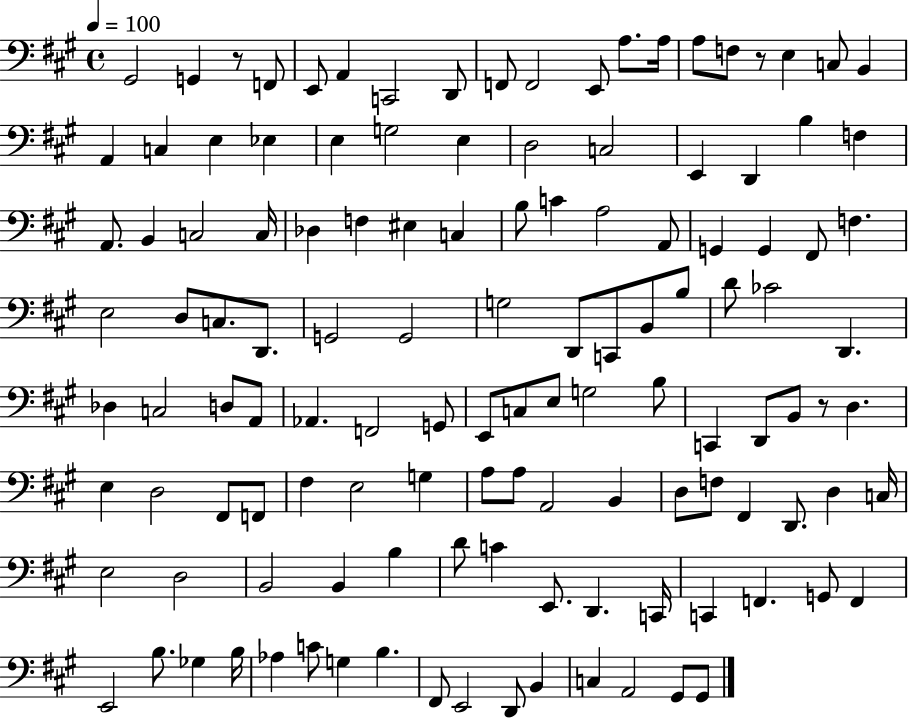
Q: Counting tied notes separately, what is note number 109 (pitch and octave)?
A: B3